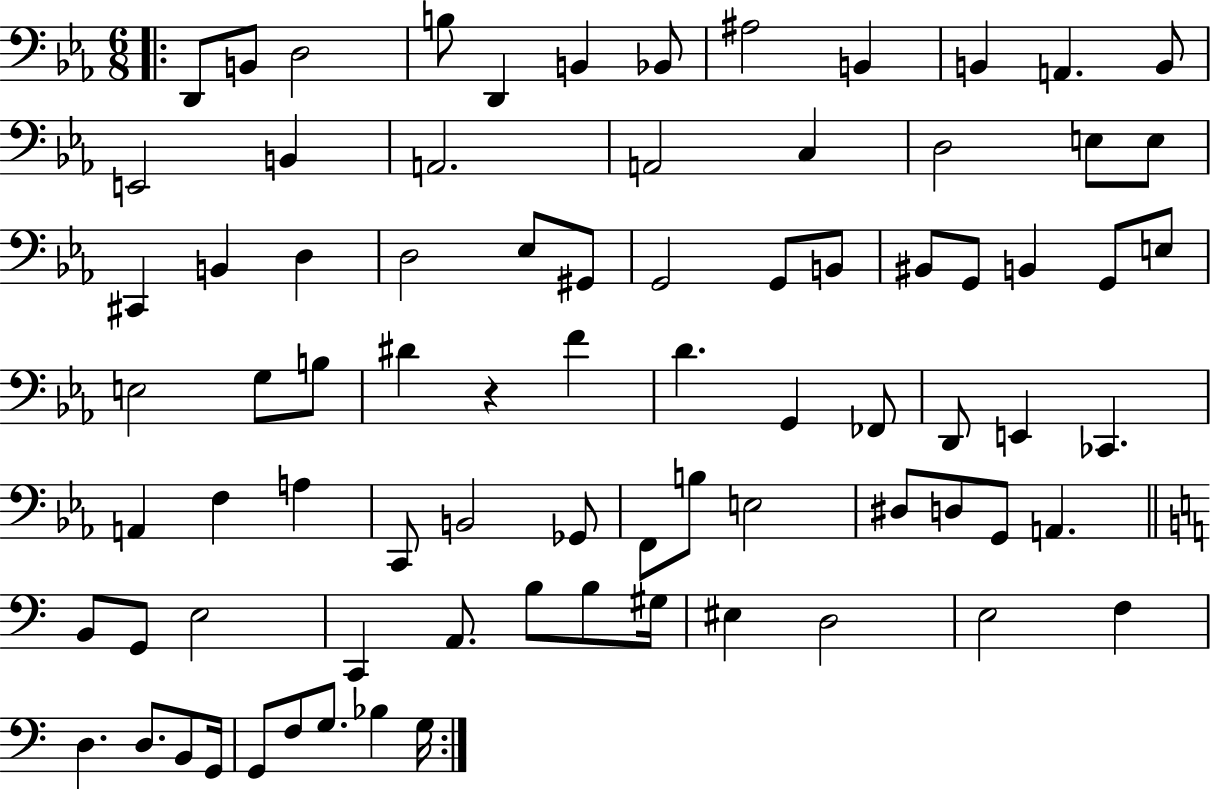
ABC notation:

X:1
T:
M:6/8
L:1/8
K:Eb clef=bass
|: D,, =B,, D,4 | =B, D,,2 =B,,2 _B,, | ^A,4 =B,,2 | =B,,2 =A,,3 =B,, |
=E,,4 =B,,2 | =A,,6 | =A,,4 C,2 | D,4 =E, =E, |
^C,,2 =B,,2 D,2 | D,4 E, ^G,, | G,,4 G,, =B,, | ^B,, G,, =B,,2 G,, =E, |
=E,4 G, =B, | ^D2 z2 F2 | D3 G,,2 _F,, | D,, =E,,2 _C,,3 |
=A,,2 F,2 =A,2 | C,, =B,,4 _G,, | F,, =B, =E,4 | ^D, =D, G,, =A,,3 ||
K:C clef=bass
B,, G,, E,4 | C,,2 A,,3/2 B, B, ^G,/2 | ^E,2 D,4 | E,4 F,2 |
D,3 D,3/2 B,, G,,/2 | G,, F, G,3/2 _B,2 G,/2 :|